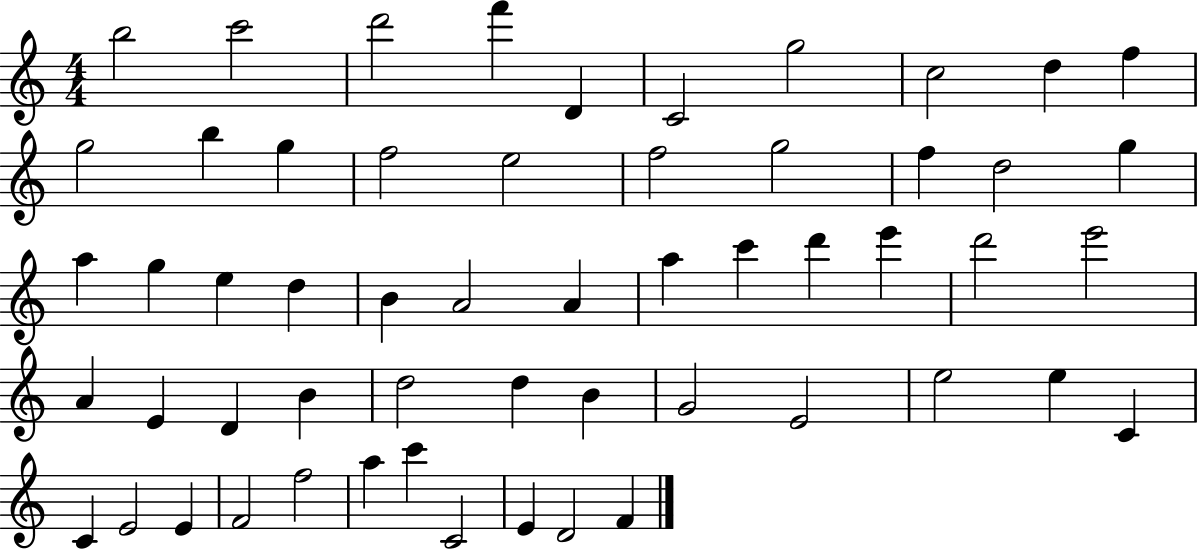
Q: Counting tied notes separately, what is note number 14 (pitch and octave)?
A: F5